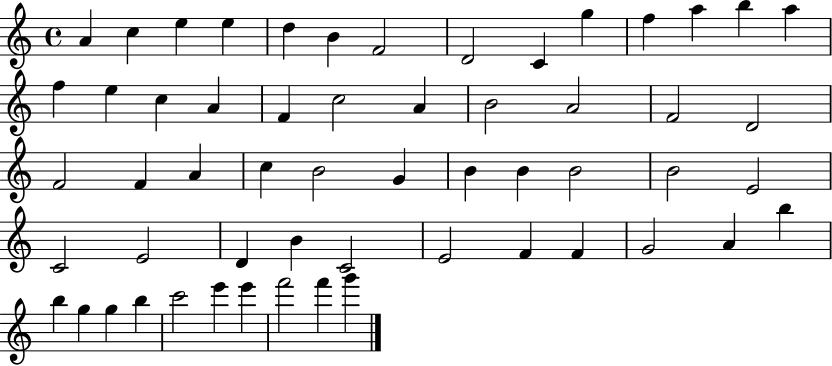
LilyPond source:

{
  \clef treble
  \time 4/4
  \defaultTimeSignature
  \key c \major
  a'4 c''4 e''4 e''4 | d''4 b'4 f'2 | d'2 c'4 g''4 | f''4 a''4 b''4 a''4 | \break f''4 e''4 c''4 a'4 | f'4 c''2 a'4 | b'2 a'2 | f'2 d'2 | \break f'2 f'4 a'4 | c''4 b'2 g'4 | b'4 b'4 b'2 | b'2 e'2 | \break c'2 e'2 | d'4 b'4 c'2 | e'2 f'4 f'4 | g'2 a'4 b''4 | \break b''4 g''4 g''4 b''4 | c'''2 e'''4 e'''4 | f'''2 f'''4 g'''4 | \bar "|."
}